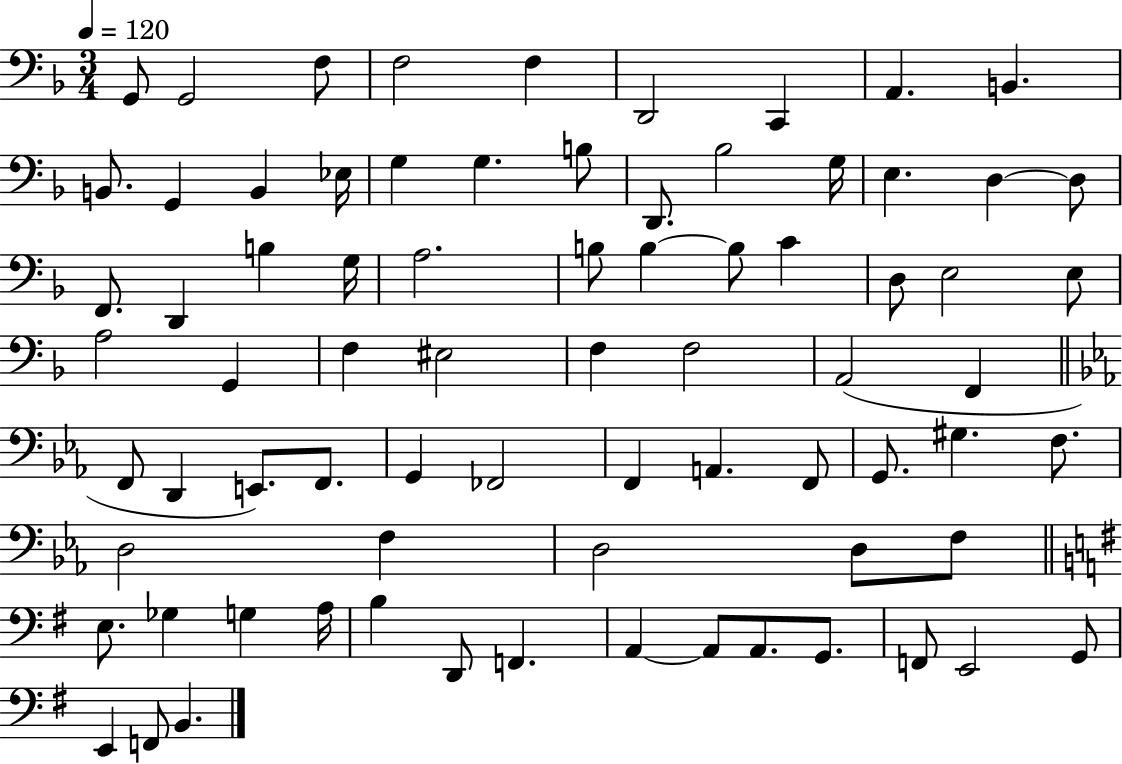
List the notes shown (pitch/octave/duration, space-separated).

G2/e G2/h F3/e F3/h F3/q D2/h C2/q A2/q. B2/q. B2/e. G2/q B2/q Eb3/s G3/q G3/q. B3/e D2/e. Bb3/h G3/s E3/q. D3/q D3/e F2/e. D2/q B3/q G3/s A3/h. B3/e B3/q B3/e C4/q D3/e E3/h E3/e A3/h G2/q F3/q E#3/h F3/q F3/h A2/h F2/q F2/e D2/q E2/e. F2/e. G2/q Fb2/h F2/q A2/q. F2/e G2/e. G#3/q. F3/e. D3/h F3/q D3/h D3/e F3/e E3/e. Gb3/q G3/q A3/s B3/q D2/e F2/q. A2/q A2/e A2/e. G2/e. F2/e E2/h G2/e E2/q F2/e B2/q.